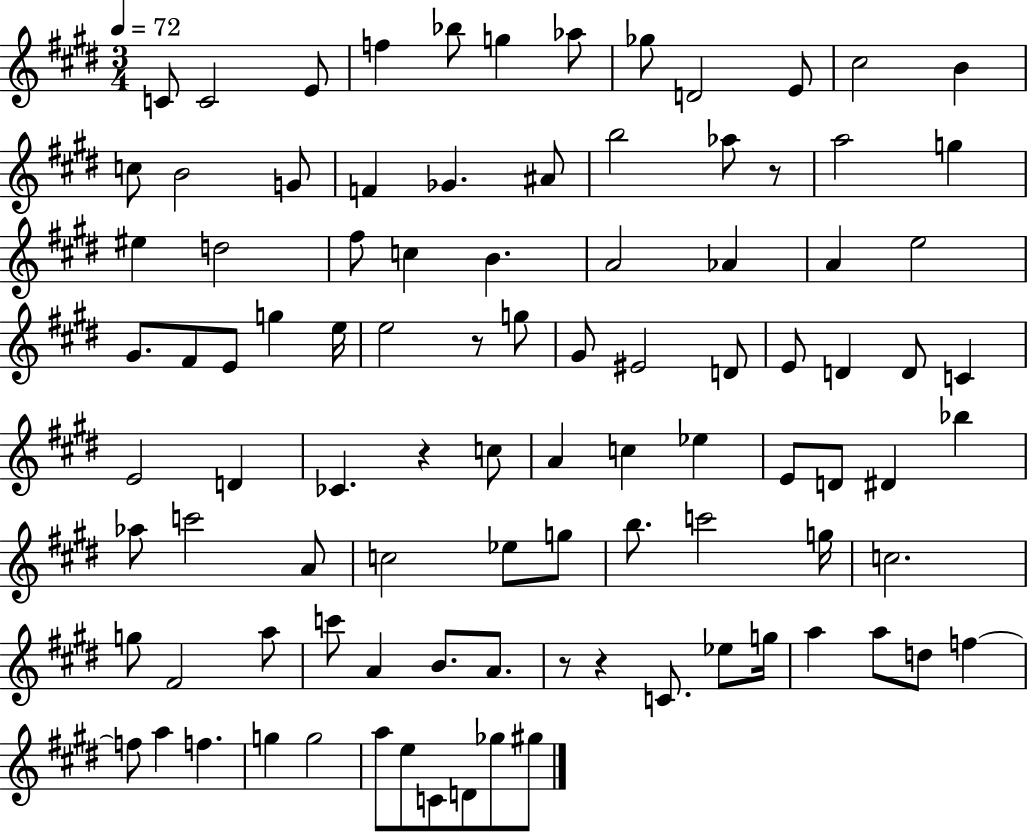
C4/e C4/h E4/e F5/q Bb5/e G5/q Ab5/e Gb5/e D4/h E4/e C#5/h B4/q C5/e B4/h G4/e F4/q Gb4/q. A#4/e B5/h Ab5/e R/e A5/h G5/q E#5/q D5/h F#5/e C5/q B4/q. A4/h Ab4/q A4/q E5/h G#4/e. F#4/e E4/e G5/q E5/s E5/h R/e G5/e G#4/e E#4/h D4/e E4/e D4/q D4/e C4/q E4/h D4/q Cb4/q. R/q C5/e A4/q C5/q Eb5/q E4/e D4/e D#4/q Bb5/q Ab5/e C6/h A4/e C5/h Eb5/e G5/e B5/e. C6/h G5/s C5/h. G5/e F#4/h A5/e C6/e A4/q B4/e. A4/e. R/e R/q C4/e. Eb5/e G5/s A5/q A5/e D5/e F5/q F5/e A5/q F5/q. G5/q G5/h A5/e E5/e C4/e D4/e Gb5/e G#5/e